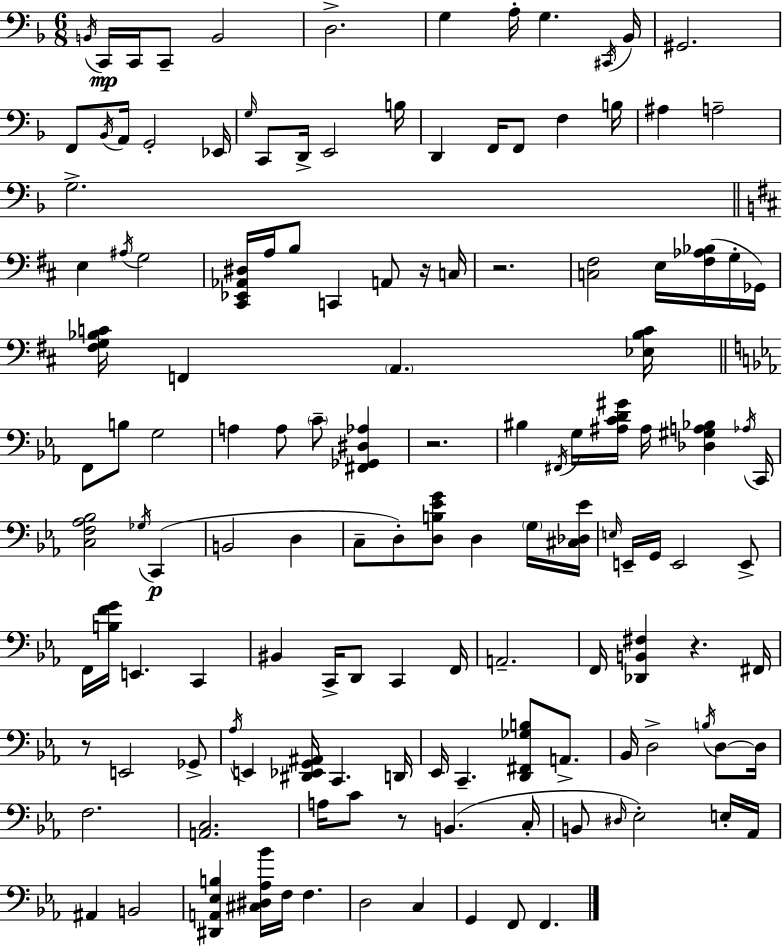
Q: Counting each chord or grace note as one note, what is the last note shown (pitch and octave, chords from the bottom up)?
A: F2